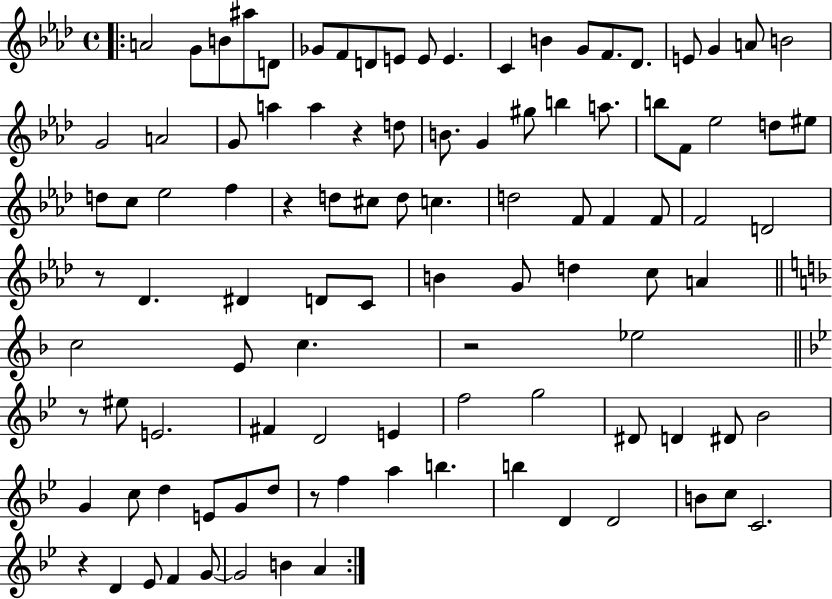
X:1
T:
M:C
L:1/8
K:Ab
|: =A4 G =B ^a =D | _G F =D =E =E =E3 | C2 =B2 G F3/2 D3/2 | =E G2 =A =B4 |
G4 =A4 | G =a2 =a2 z2 =d | =B3/2 G2 ^g =b2 =a3/2 | =b F e4 =d ^e |
=d c e4 f2 | z2 =d ^c =d =c3 | =d4 F F2 F | F4 =D4 |
z D3 ^D2 =D C | =B2 G =d2 c =A2 ||
K:F
c4 E c3 | z4 _e4 ||
K:Bb
z ^e =E6 | ^F2 D4 =E2 | f4 g4 | ^D =D2 ^D B4 |
G2 c d2 =E G d | z f2 a2 =b3 | =b2 D2 D4 | =B c C6 |
z2 D2 E F2 G- | G4 =B2 A2 :|